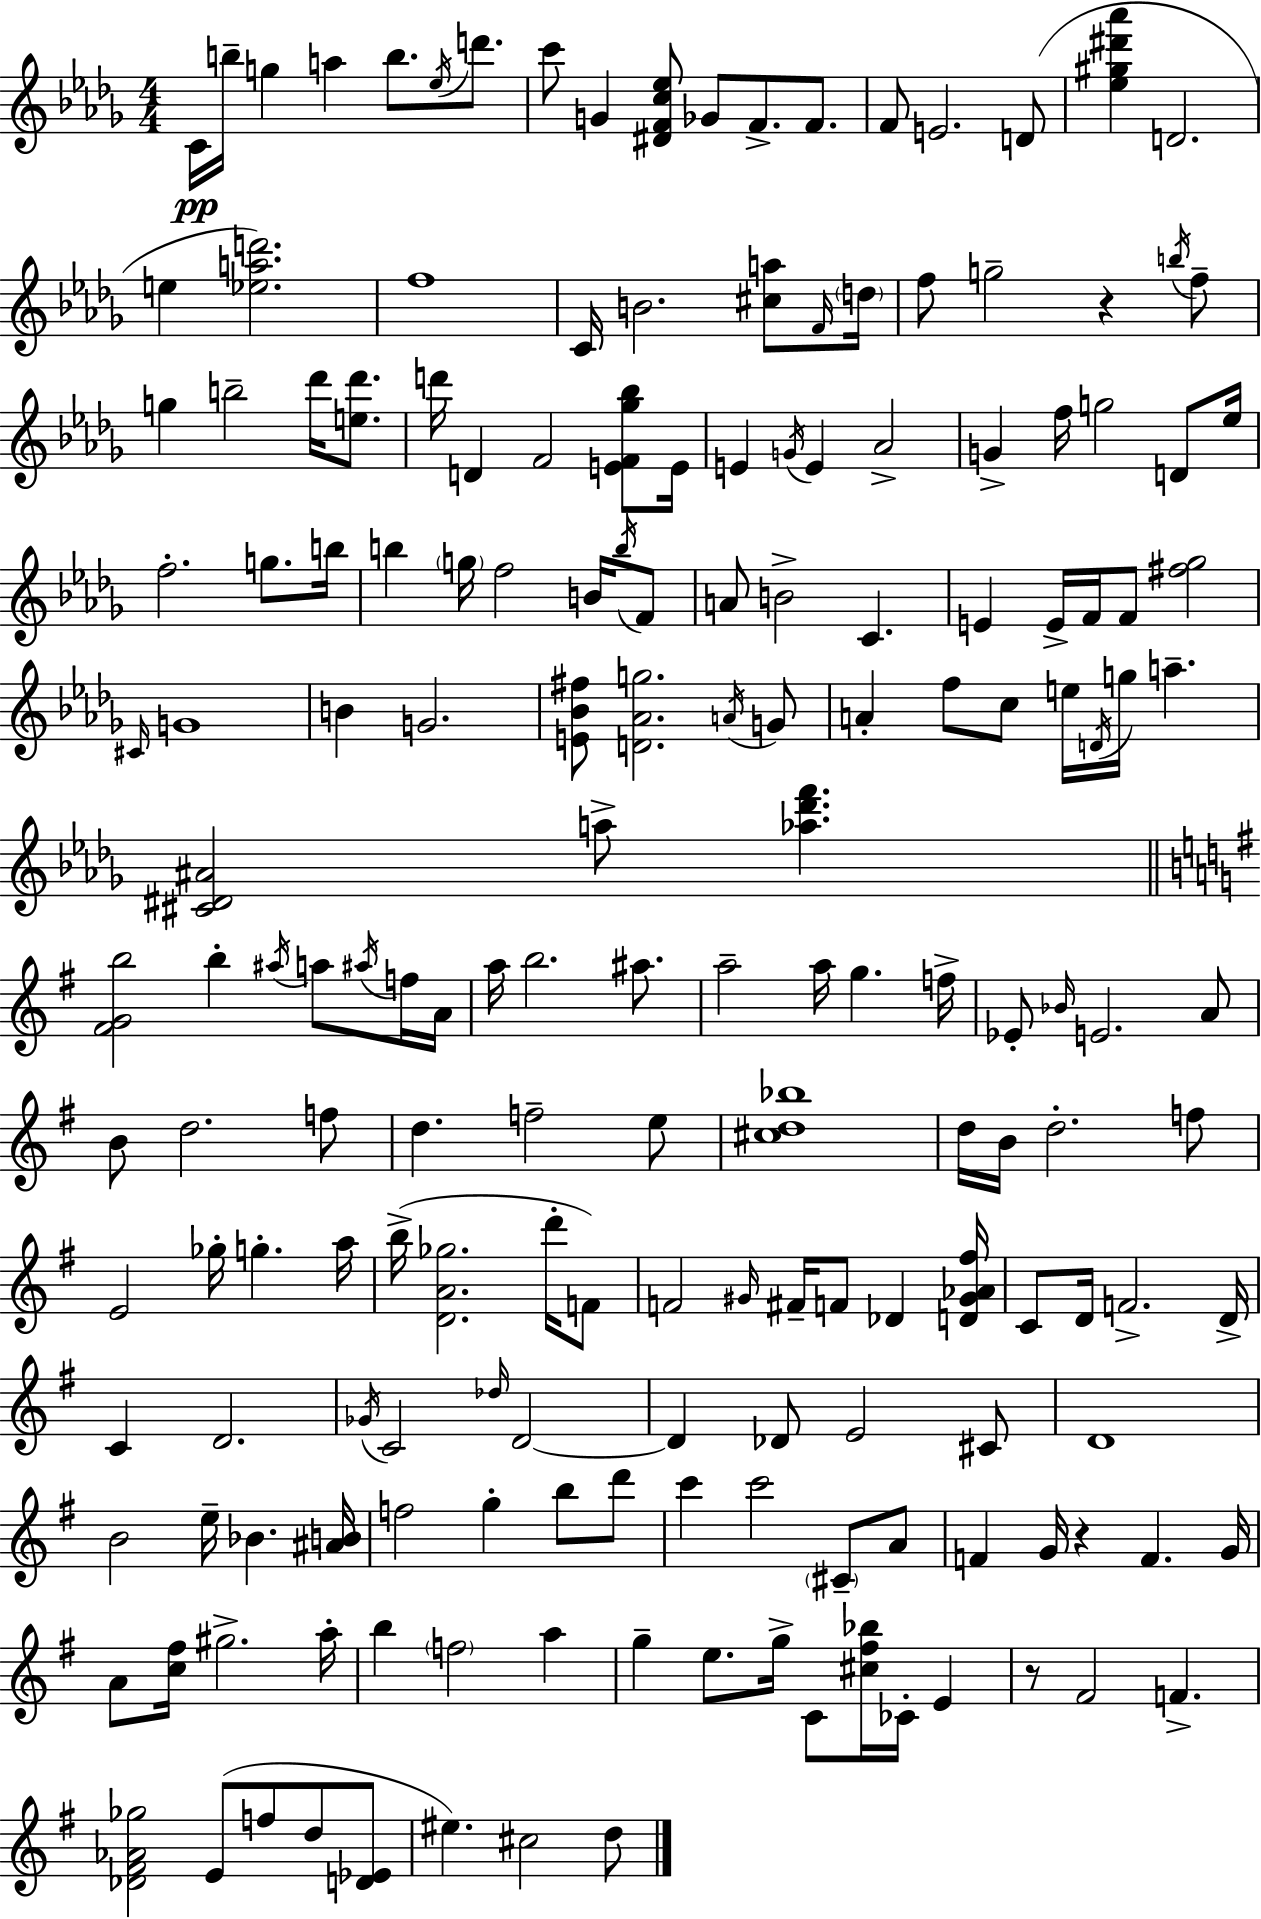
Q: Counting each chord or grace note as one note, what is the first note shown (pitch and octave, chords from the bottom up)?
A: C4